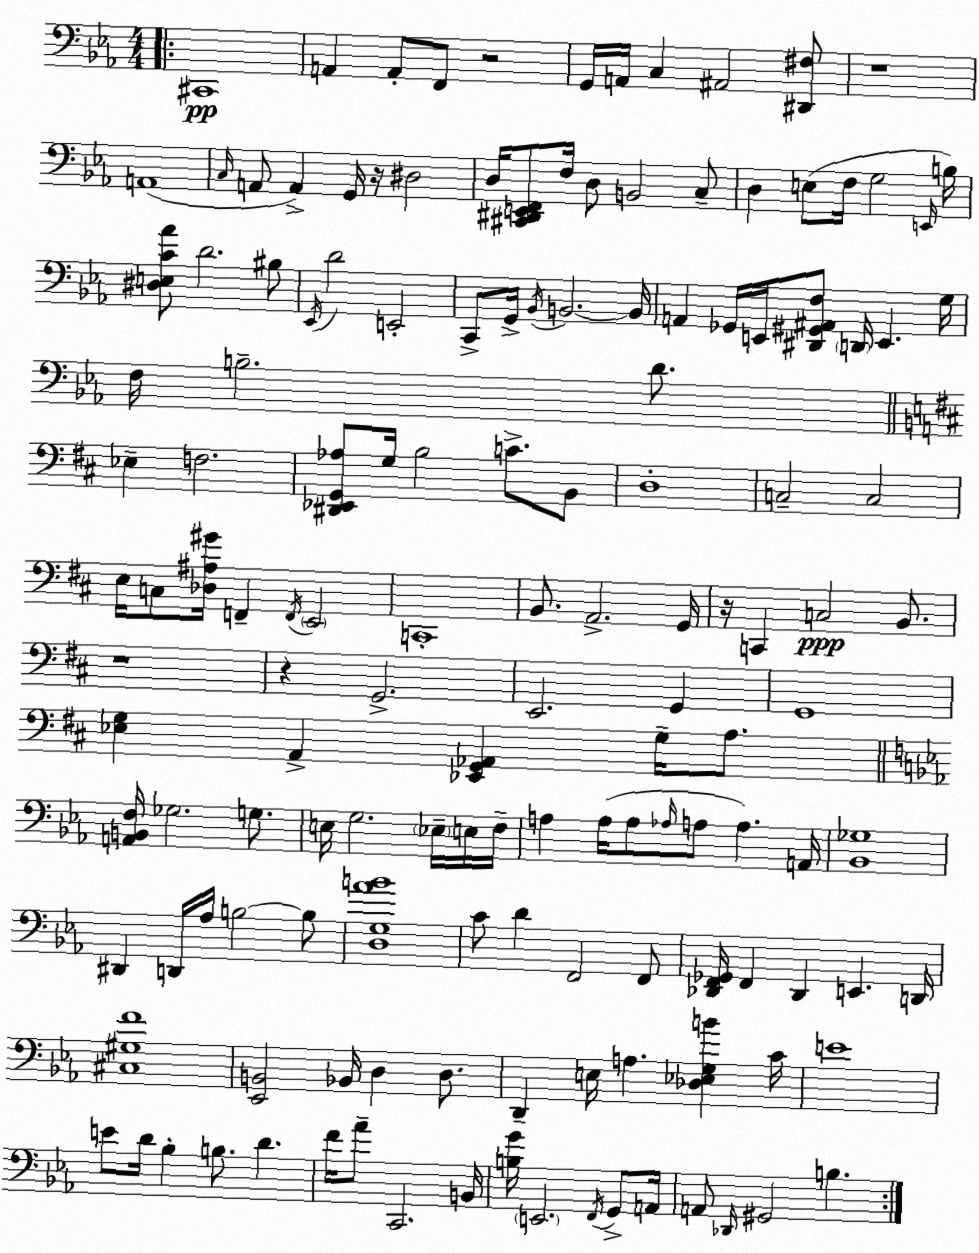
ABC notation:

X:1
T:
M:4/4
L:1/8
K:Eb clef=bass
|: !pp!^C,,8 | =A,,2 .=A,, F,, z4 | G,,/2 =A,,/2 C,2 ^A,,4 [^D,,^F,] | z8 |
(=A,,8 | {C,/2} =A,, !accent!=A,,2) G,,/2 z/2 ^D,4 | D,/2 [^C,,^D,,=E,,F,,] F,/2 =D, =B,,4 !tenuto!=C, | D,2 (=E, F,/2 G,4 {=E,,/2} =B,/2) |
[^D,=E,CA] =D6 ^B, | {/E,,/2} D4 .=E,,4 | !accent!C,, !accent!G,,/2 {/B,,/2} =B,,6- =B,,/2 | =A,,2 _G,,/2 =E,,/2 [^D,,^G,,^A,,F,] =D,,/2 =E,,3 =G,/2 |
F,/2 !tenuto!=B,6 D3/2 ||
K:Bm clef=bass
!tenuto!_E,2 =F,6 | [^D,,_E,,G,,_A,] G,/2 B,4 !accent!=C3/2 B,, | .D,8 | !tenuto!=C,4 =C,4 |
E,/2 =C, [_D,^A,^G]/2 !tenuto!=F,,2 {/=F,,/2} E,,4 | .=C,,8 | B,,3/2 !accent!A,,6 G,,/2 | z/2 =C,,2 !ppp!=C,4 B,,3/2 |
z8 | z2 !accent!G,,6 | E,,6 G,,2 | G,,8 |
[_E,G,]2 !accent!A,,2 [_E,,G,,_A,,]2 !tenuto!G,/2 =A,3/2 ||
K:Eb clef=bass
[=A,,=B,,F,]/2 _G,6 =G,3/2 | =E,/2 G,6 !tenuto!_E,/2 =E,/2 !tenuto!F,/2 | =A,2 (=A,/2 =A, {_A,/2} =A, =A,3) =A,,/2 | [B,,_G,]8 |
^D,,2 =D,,/2 A,/2 =B,4- =B, | [D,G,A=B]8 | C D2 F,,4 F,, | [_D,,F,,_G,,]/2 F,,2 _D,,2 =E,,3 =D,,/2 |
[^C,^G,F]8 | [E,,=B,,]4 _B,,/2 D,2 D,3/2 | !tenuto!D,,2 =E,/2 =A,3 [_D,_E,G,=B]2 C/2 | =E8 |
=E D/2 .B,2 =B,3/2 D3 | F/2 !tenuto!A C,,6 =B,,/2 | [=B,G]/2 =E,,6 {/F,,/2} !accent!G,, =A,,/2 | =A,, {_D,,/2} ^G,,4 =B,3 :|